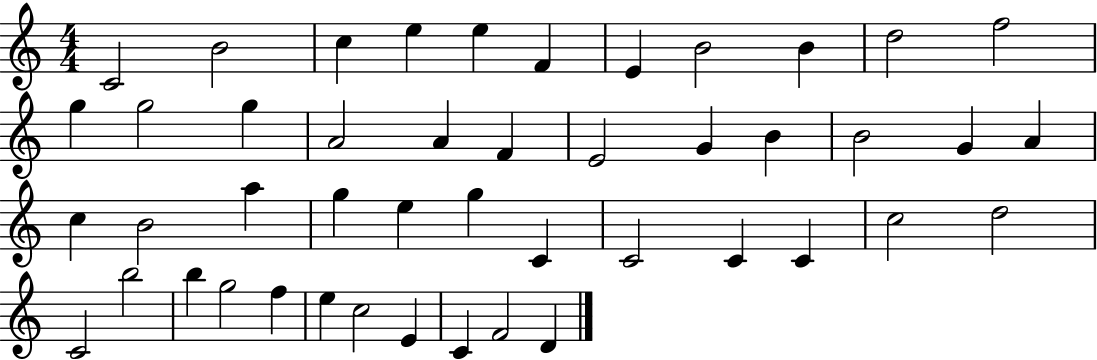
{
  \clef treble
  \numericTimeSignature
  \time 4/4
  \key c \major
  c'2 b'2 | c''4 e''4 e''4 f'4 | e'4 b'2 b'4 | d''2 f''2 | \break g''4 g''2 g''4 | a'2 a'4 f'4 | e'2 g'4 b'4 | b'2 g'4 a'4 | \break c''4 b'2 a''4 | g''4 e''4 g''4 c'4 | c'2 c'4 c'4 | c''2 d''2 | \break c'2 b''2 | b''4 g''2 f''4 | e''4 c''2 e'4 | c'4 f'2 d'4 | \break \bar "|."
}